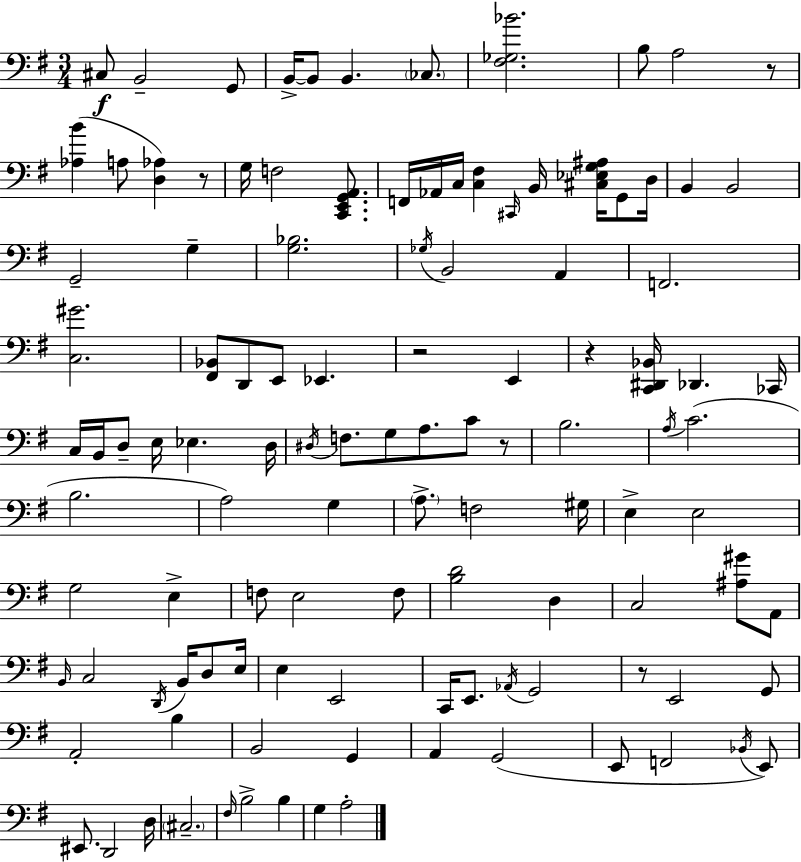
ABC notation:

X:1
T:
M:3/4
L:1/8
K:G clef=bass
!f!^C, !tenuto!B,,4 G,, | !accent!B,,/2- B,, B,,3 _C,3/2 | [F,_G,_B]6 | B, A,4 z |
([_A,B]2 =A, [D,_A,]2) z | G,/2 =F,4 [C,,E,,G,,A,,]3/2 | =F,,/2 _A,,/2 C,/2 [C,^F,]2 {^C,,/2} B,,/2 [^C,_E,G,^A,]/2 G,, D,/2 | B,,2 B,,4 |
!tenuto!G,,4 !tenuto!G,2 | [G,_B,]6 | {/_G,/2} B,,4 A,,2 | =F,,6 |
[C,^G]6 | [F,,_B,,] D,, E,, _E,,3 | z4 E,,2 | z2 [C,,^D,,_B,,]/2 _D,,3 _C,,/2 |
C,/2 B,,/2 !tenuto!D, E,/2 _E,3 D,/2 | {/^D,/2} =F,3/2 G, A,3/2 C z | B,6 | {/A,/2} (C6 |
B,6 | A,4) G,2 | !accent!A,3/2 =F,4 ^G,/2 | !accent!E,2 E,4 |
G,4 !accent!E,2 | =F, E,4 =F, | [B,D]4 D,2 | C,4 [^A,^G] =A,, |
{B,,/2} C,4 {/D,,/2} B,,/2 D, E,/2 | E,2 E,,4 | C,,/2 E,,3/2 {/_A,,/2} G,,4 | z E,,4 G,, |
.A,,4 B,2 | B,,4 G,,2 | A,,2 (G,,4 | E,, =F,,4 {/_B,,/2} E,,) |
^E,,3/2 D,,4 D,/2 | !tenuto!^C,6 | {F,/2} !accent!B,4 B,2 | G,2 .A,4 |]